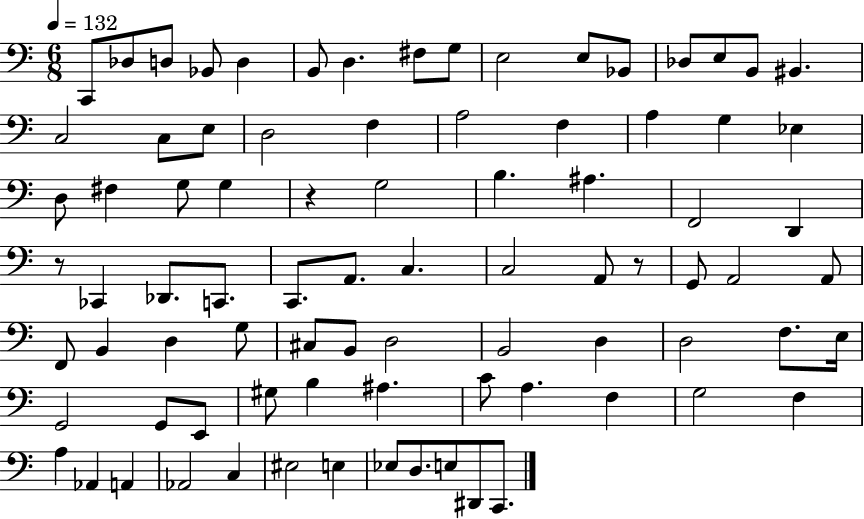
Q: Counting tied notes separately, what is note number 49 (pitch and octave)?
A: D3